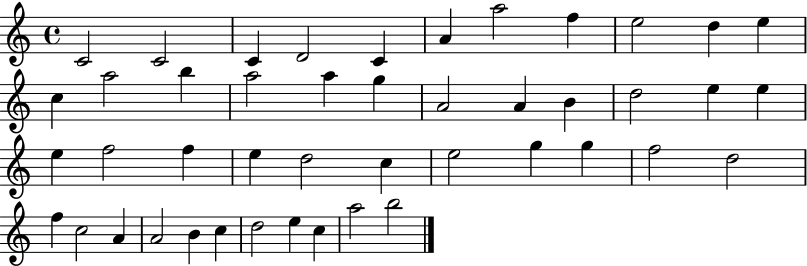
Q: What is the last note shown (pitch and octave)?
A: B5